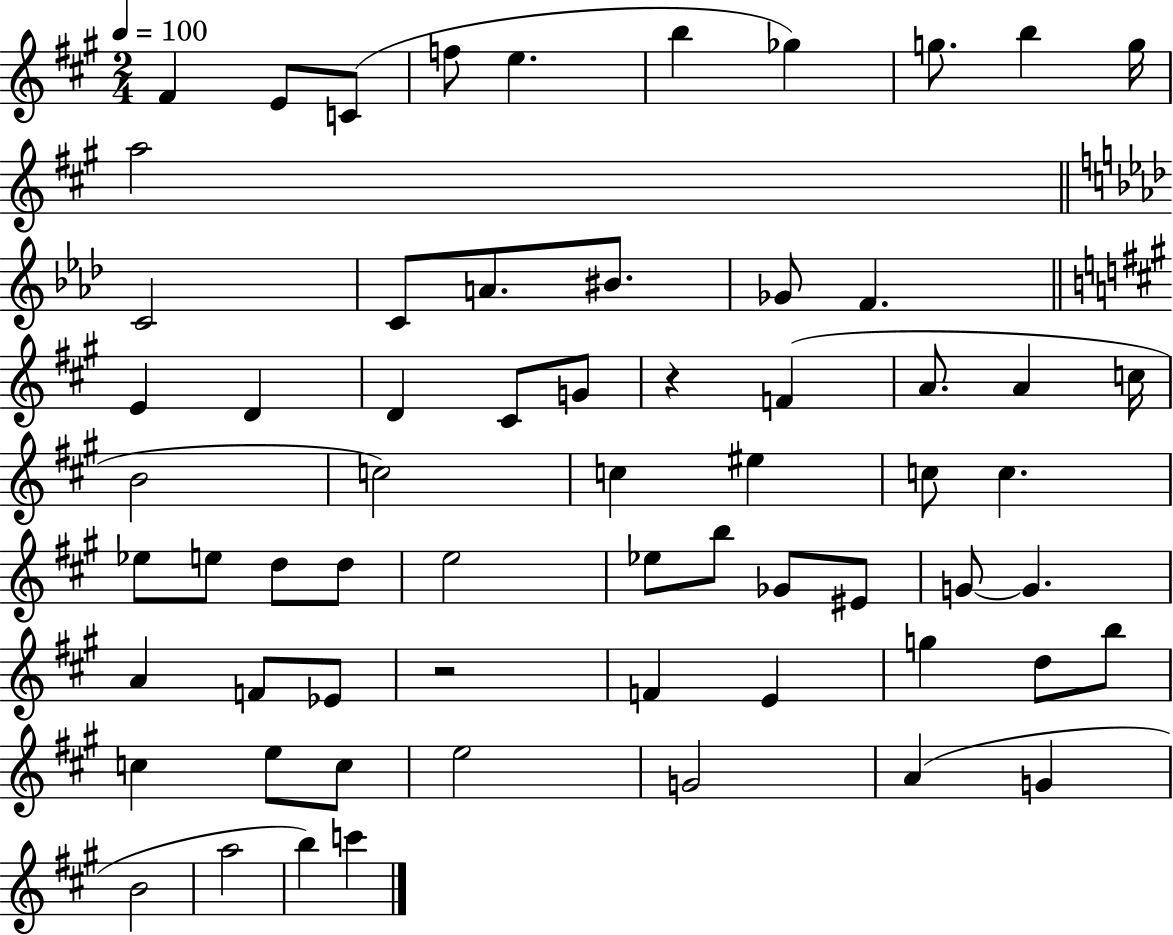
F#4/q E4/e C4/e F5/e E5/q. B5/q Gb5/q G5/e. B5/q G5/s A5/h C4/h C4/e A4/e. B#4/e. Gb4/e F4/q. E4/q D4/q D4/q C#4/e G4/e R/q F4/q A4/e. A4/q C5/s B4/h C5/h C5/q E#5/q C5/e C5/q. Eb5/e E5/e D5/e D5/e E5/h Eb5/e B5/e Gb4/e E#4/e G4/e G4/q. A4/q F4/e Eb4/e R/h F4/q E4/q G5/q D5/e B5/e C5/q E5/e C5/e E5/h G4/h A4/q G4/q B4/h A5/h B5/q C6/q